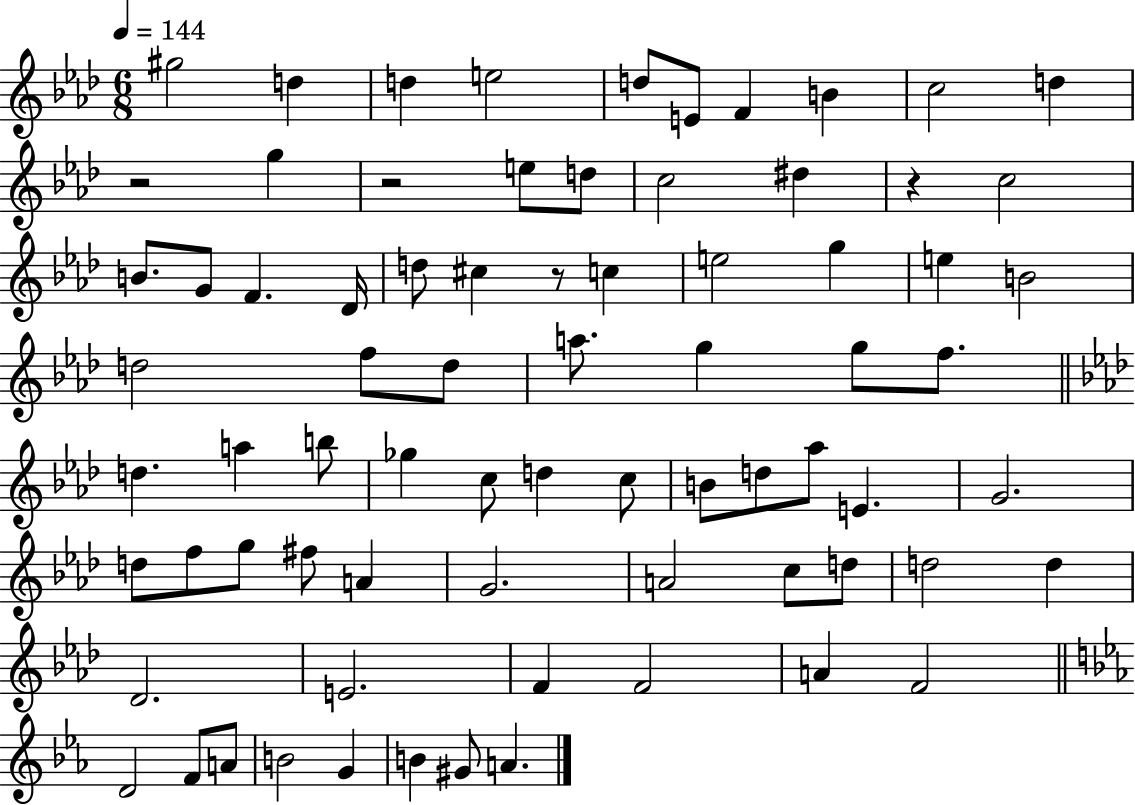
G#5/h D5/q D5/q E5/h D5/e E4/e F4/q B4/q C5/h D5/q R/h G5/q R/h E5/e D5/e C5/h D#5/q R/q C5/h B4/e. G4/e F4/q. Db4/s D5/e C#5/q R/e C5/q E5/h G5/q E5/q B4/h D5/h F5/e D5/e A5/e. G5/q G5/e F5/e. D5/q. A5/q B5/e Gb5/q C5/e D5/q C5/e B4/e D5/e Ab5/e E4/q. G4/h. D5/e F5/e G5/e F#5/e A4/q G4/h. A4/h C5/e D5/e D5/h D5/q Db4/h. E4/h. F4/q F4/h A4/q F4/h D4/h F4/e A4/e B4/h G4/q B4/q G#4/e A4/q.